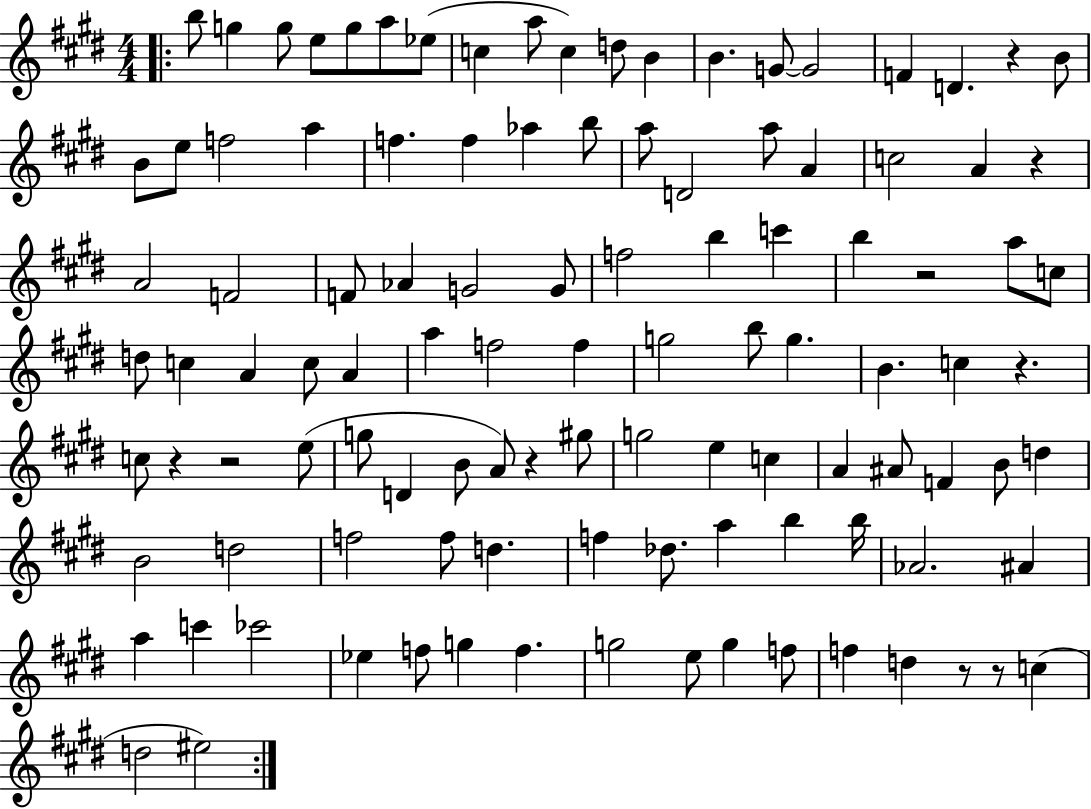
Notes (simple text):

B5/e G5/q G5/e E5/e G5/e A5/e Eb5/e C5/q A5/e C5/q D5/e B4/q B4/q. G4/e G4/h F4/q D4/q. R/q B4/e B4/e E5/e F5/h A5/q F5/q. F5/q Ab5/q B5/e A5/e D4/h A5/e A4/q C5/h A4/q R/q A4/h F4/h F4/e Ab4/q G4/h G4/e F5/h B5/q C6/q B5/q R/h A5/e C5/e D5/e C5/q A4/q C5/e A4/q A5/q F5/h F5/q G5/h B5/e G5/q. B4/q. C5/q R/q. C5/e R/q R/h E5/e G5/e D4/q B4/e A4/e R/q G#5/e G5/h E5/q C5/q A4/q A#4/e F4/q B4/e D5/q B4/h D5/h F5/h F5/e D5/q. F5/q Db5/e. A5/q B5/q B5/s Ab4/h. A#4/q A5/q C6/q Cb6/h Eb5/q F5/e G5/q F5/q. G5/h E5/e G5/q F5/e F5/q D5/q R/e R/e C5/q D5/h E#5/h